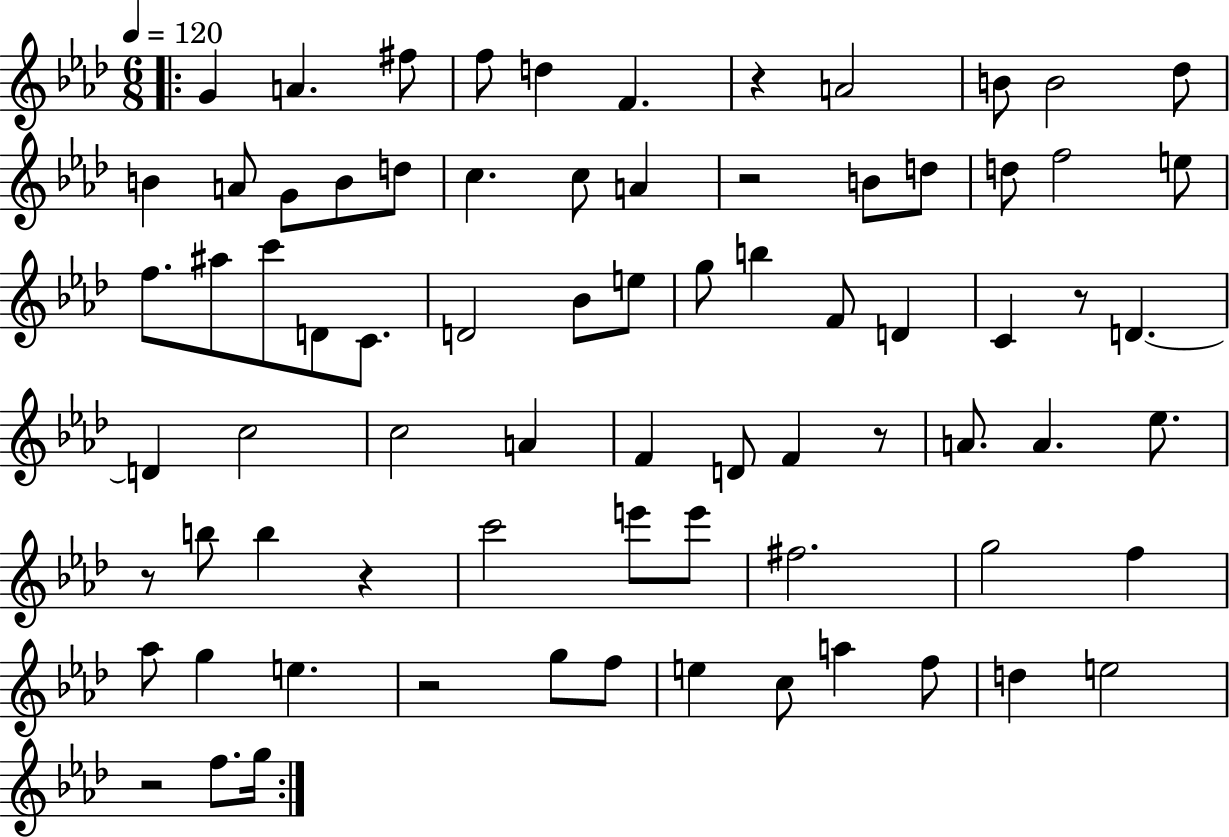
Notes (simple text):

G4/q A4/q. F#5/e F5/e D5/q F4/q. R/q A4/h B4/e B4/h Db5/e B4/q A4/e G4/e B4/e D5/e C5/q. C5/e A4/q R/h B4/e D5/e D5/e F5/h E5/e F5/e. A#5/e C6/e D4/e C4/e. D4/h Bb4/e E5/e G5/e B5/q F4/e D4/q C4/q R/e D4/q. D4/q C5/h C5/h A4/q F4/q D4/e F4/q R/e A4/e. A4/q. Eb5/e. R/e B5/e B5/q R/q C6/h E6/e E6/e F#5/h. G5/h F5/q Ab5/e G5/q E5/q. R/h G5/e F5/e E5/q C5/e A5/q F5/e D5/q E5/h R/h F5/e. G5/s